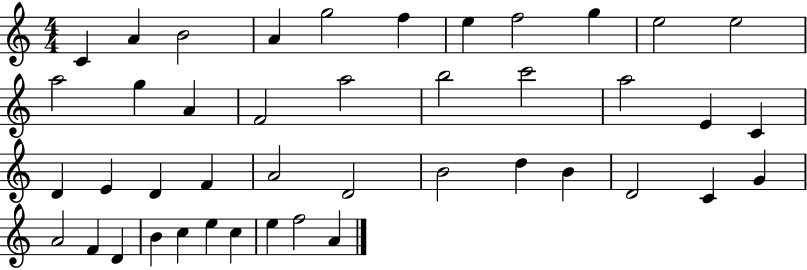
{
  \clef treble
  \numericTimeSignature
  \time 4/4
  \key c \major
  c'4 a'4 b'2 | a'4 g''2 f''4 | e''4 f''2 g''4 | e''2 e''2 | \break a''2 g''4 a'4 | f'2 a''2 | b''2 c'''2 | a''2 e'4 c'4 | \break d'4 e'4 d'4 f'4 | a'2 d'2 | b'2 d''4 b'4 | d'2 c'4 g'4 | \break a'2 f'4 d'4 | b'4 c''4 e''4 c''4 | e''4 f''2 a'4 | \bar "|."
}